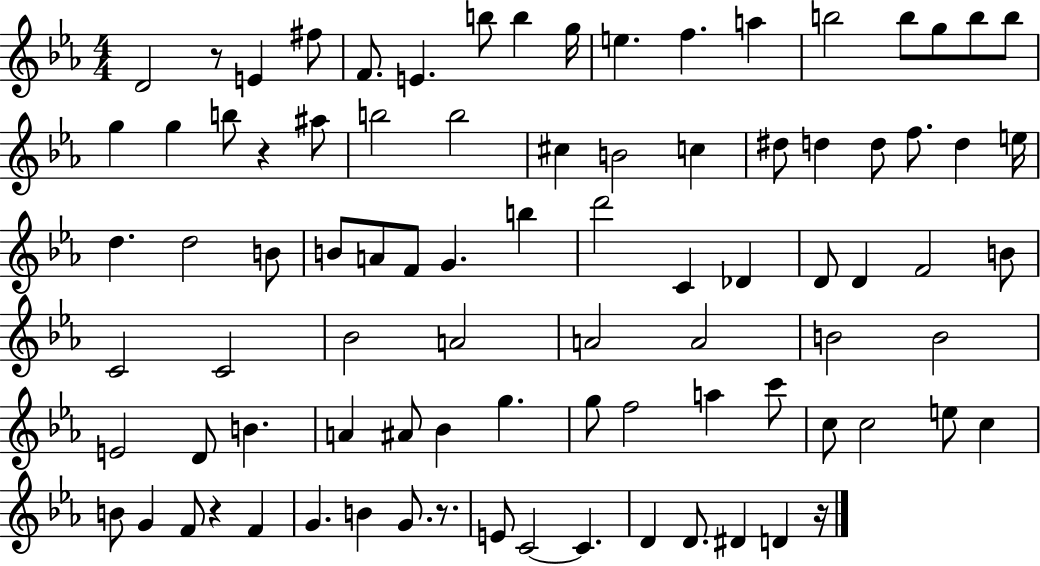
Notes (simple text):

D4/h R/e E4/q F#5/e F4/e. E4/q. B5/e B5/q G5/s E5/q. F5/q. A5/q B5/h B5/e G5/e B5/e B5/e G5/q G5/q B5/e R/q A#5/e B5/h B5/h C#5/q B4/h C5/q D#5/e D5/q D5/e F5/e. D5/q E5/s D5/q. D5/h B4/e B4/e A4/e F4/e G4/q. B5/q D6/h C4/q Db4/q D4/e D4/q F4/h B4/e C4/h C4/h Bb4/h A4/h A4/h A4/h B4/h B4/h E4/h D4/e B4/q. A4/q A#4/e Bb4/q G5/q. G5/e F5/h A5/q C6/e C5/e C5/h E5/e C5/q B4/e G4/q F4/e R/q F4/q G4/q. B4/q G4/e. R/e. E4/e C4/h C4/q. D4/q D4/e. D#4/q D4/q R/s